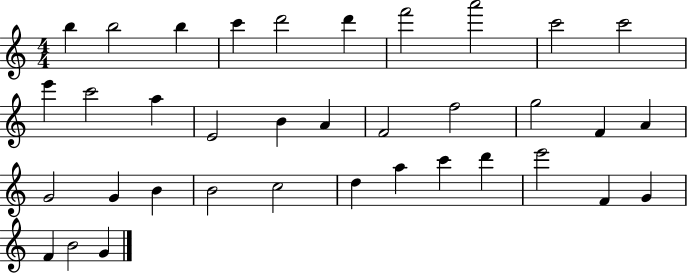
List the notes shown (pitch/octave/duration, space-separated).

B5/q B5/h B5/q C6/q D6/h D6/q F6/h A6/h C6/h C6/h E6/q C6/h A5/q E4/h B4/q A4/q F4/h F5/h G5/h F4/q A4/q G4/h G4/q B4/q B4/h C5/h D5/q A5/q C6/q D6/q E6/h F4/q G4/q F4/q B4/h G4/q